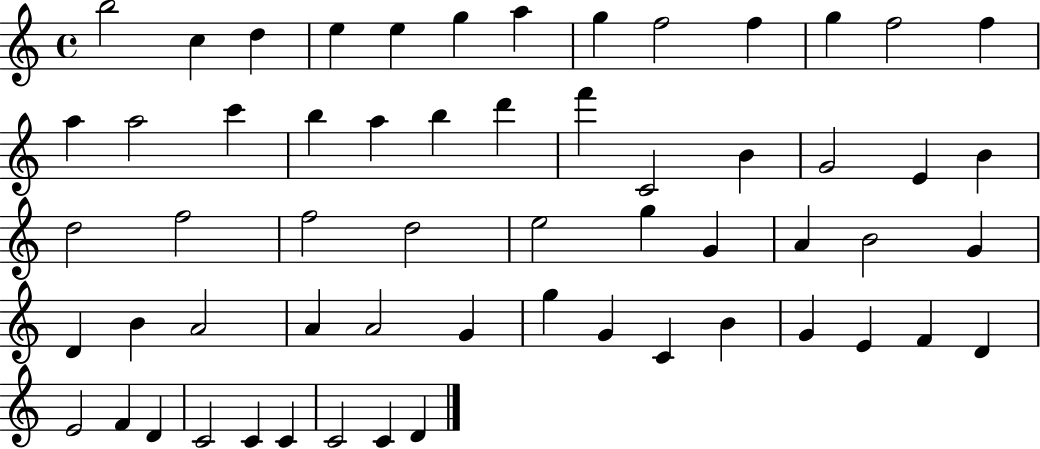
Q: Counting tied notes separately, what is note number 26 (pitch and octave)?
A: B4